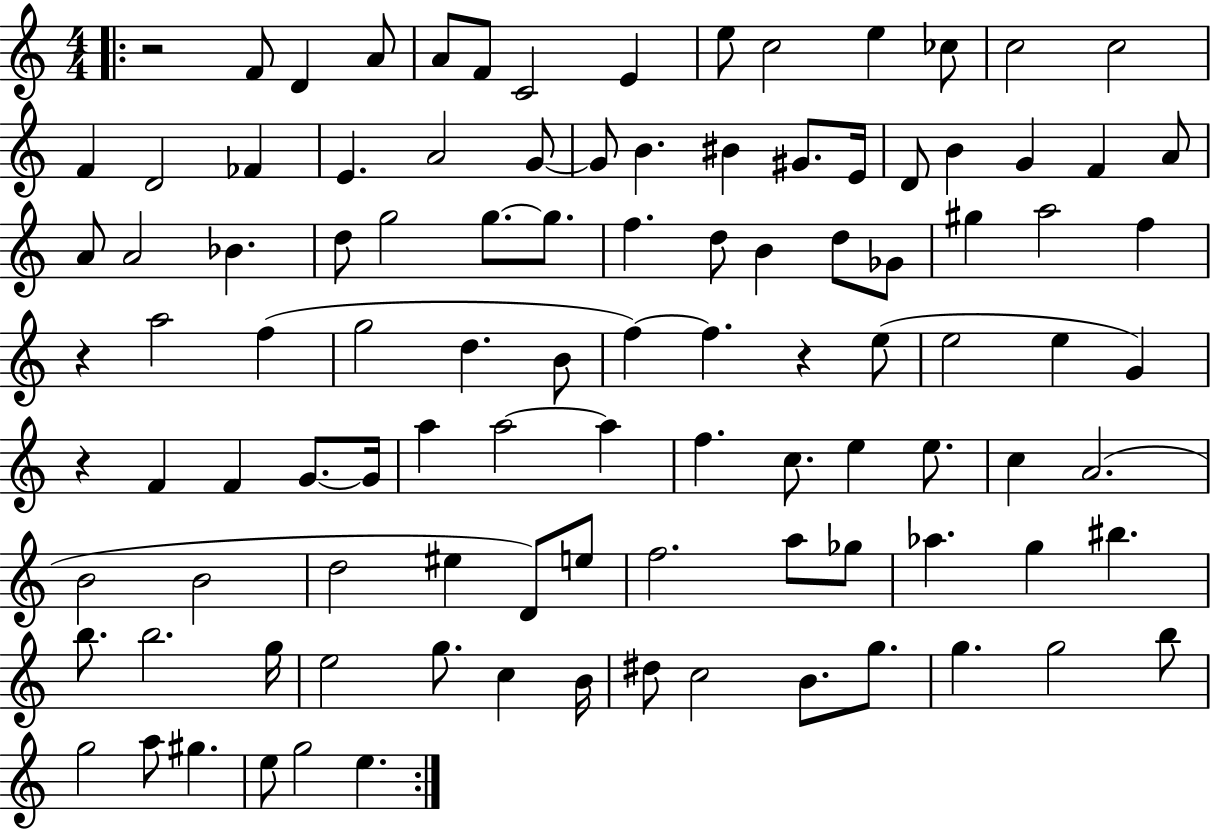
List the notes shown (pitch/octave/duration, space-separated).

R/h F4/e D4/q A4/e A4/e F4/e C4/h E4/q E5/e C5/h E5/q Cb5/e C5/h C5/h F4/q D4/h Fb4/q E4/q. A4/h G4/e G4/e B4/q. B#4/q G#4/e. E4/s D4/e B4/q G4/q F4/q A4/e A4/e A4/h Bb4/q. D5/e G5/h G5/e. G5/e. F5/q. D5/e B4/q D5/e Gb4/e G#5/q A5/h F5/q R/q A5/h F5/q G5/h D5/q. B4/e F5/q F5/q. R/q E5/e E5/h E5/q G4/q R/q F4/q F4/q G4/e. G4/s A5/q A5/h A5/q F5/q. C5/e. E5/q E5/e. C5/q A4/h. B4/h B4/h D5/h E#5/q D4/e E5/e F5/h. A5/e Gb5/e Ab5/q. G5/q B#5/q. B5/e. B5/h. G5/s E5/h G5/e. C5/q B4/s D#5/e C5/h B4/e. G5/e. G5/q. G5/h B5/e G5/h A5/e G#5/q. E5/e G5/h E5/q.